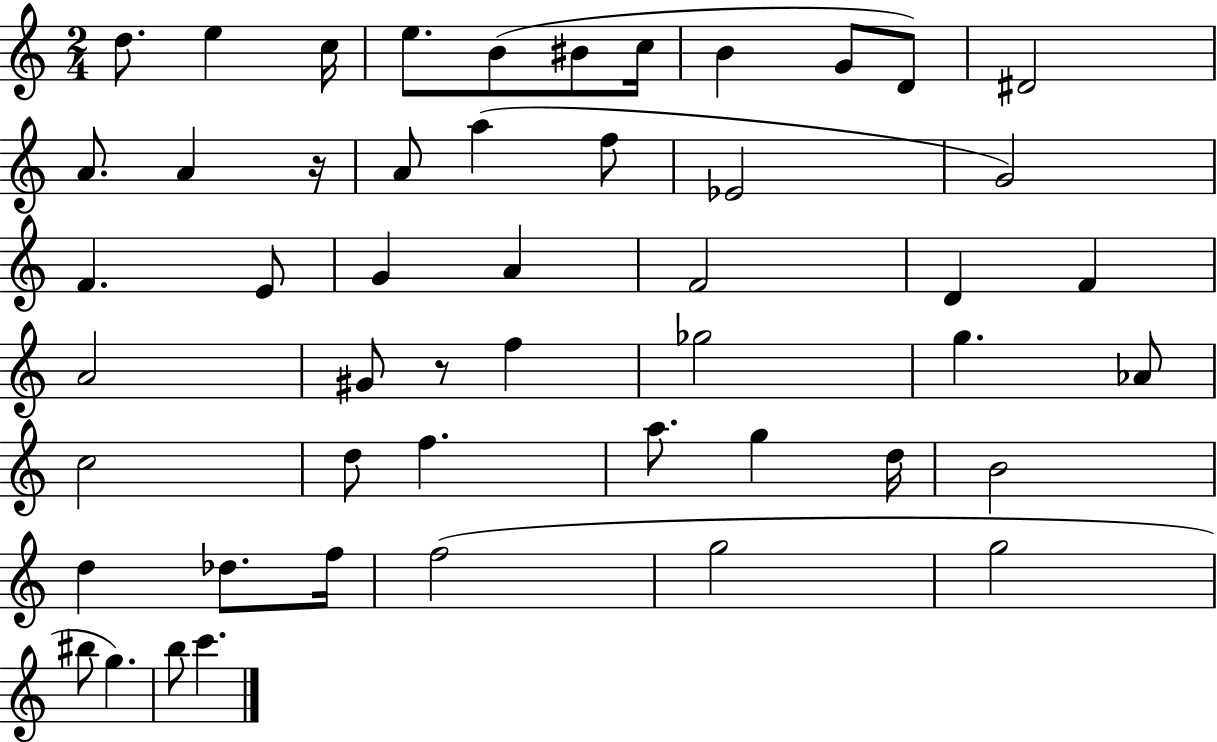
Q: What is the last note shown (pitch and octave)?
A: C6